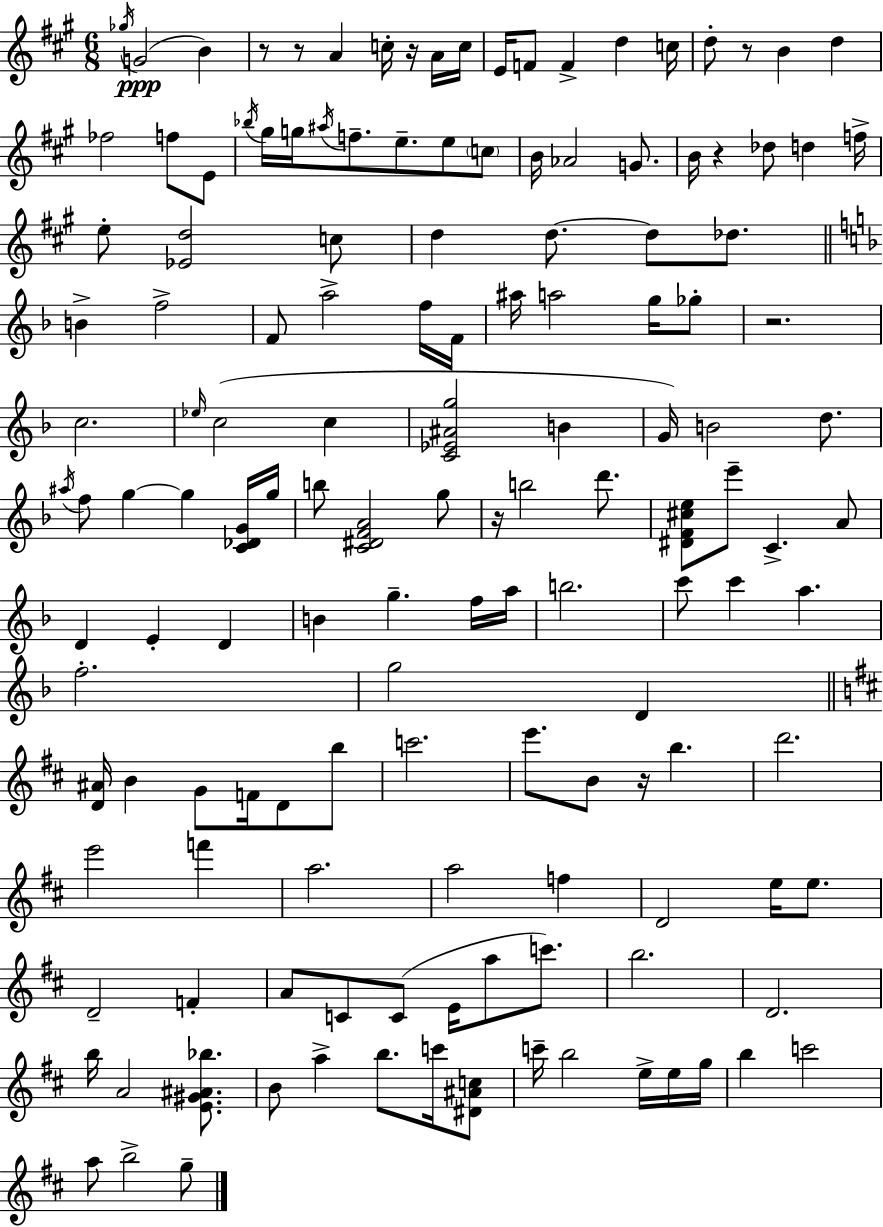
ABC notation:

X:1
T:
M:6/8
L:1/8
K:A
{/_g/2} (!ppp!=G4 B2) | z z A2 .=c/2 z/2 A/2 =c/2 | E/2 =F !accent!=F2 d2 =c/2 | .d z B2 d2 |
_f4 =f E | {/_b/2} g/2 =g/2 {/^a/2} !tenuto!=f3/2 !tenuto!e3/2 e =c | B/2 _A4 =G3/2 | B/2 z2 _d =d2 !accent!=f/2 |
.e [_Ed]4 =c | d2 d3/2- d _d3/2 ||
K:F
!accent!=B2 !accent!f4 | F !accent!a4 f/2 F/2 | ^a/2 =a4 g/2 ._g | z6 |
c6 | {_e/2} (c4 c2 | [C_E^Ag]4 =B2 | G/2) =B4 d3/2 |
{/^a/2} f g2- g2 [C_DG]/2 g/2 | =b [C^DFA]4 g | z/2 =b4 d'3/2 | [^DF^ce] !tenuto!e' !accent!=C3 A |
D2 .E2 D2 | =B2 !tenuto!g3 f/2 a/2 | =b6 | c' c'2 a3 |
.f6 | g4 D2 ||
K:Bm
[D^A]/2 B2 G =F/2 D b | =c'6 | e'3/2 B z/2 b3 | d'6 |
e'4 =f'2 | a6 | a4 =f2 | D4 e/2 e3/2 |
!tenuto!D4 .=F2 | A =C (=C E/2 a =c'3/2) | b6 | D6 |
b/2 A4 [E^G^A_b]3/2 | B !accent!a2 b3/2 =c'/2 [^D^A=c] | !tenuto!=c'/2 b4 !accent!e/2 e/2 g/2 | b2 =c'4 |
a !accent!b4 !tenuto!g |]